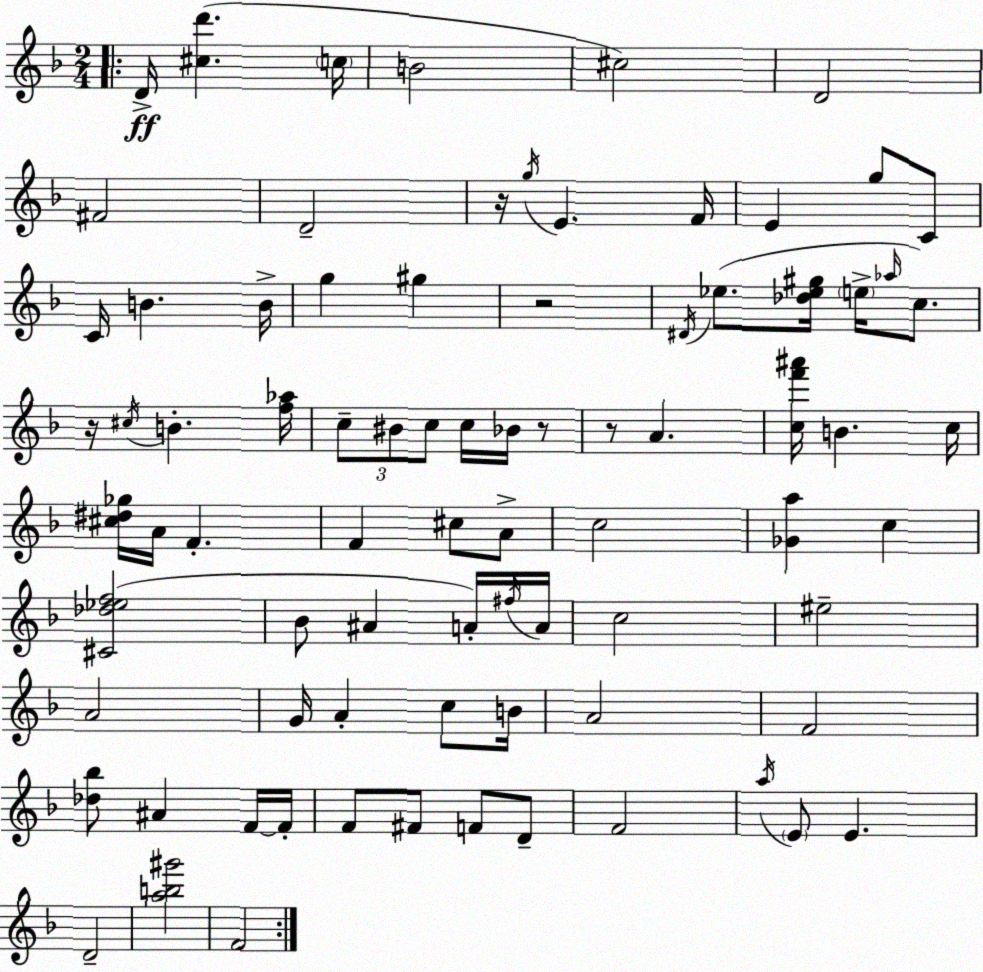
X:1
T:
M:2/4
L:1/8
K:F
|: !ff!!accent!D/2 ([^cd']3 =c/2 | =B4 | ^c4) | D4 |
^F4 | !tenuto!D4 | z/2 {/g/2} E3 F/2 | E2 g C |
C/2 =B3 !accent!=B/2 | g2 ^g2 | z4 | {/^D/2} (_e3/2 [_d_e^g]/2 !accent!=e/2 {_a/2} c3/2) |
z/2 {/^c/2} .=B3 [f_a]/2 | (3!tenuto!c ^B c c/2 _B/2 z | z A3 | [cf'^a']/2 =B3 c/2 |
[^c^d_g]/2 A/2 .F3 | F2 ^c !accent!A | c4 | [_Ga]2 c2 |
([^C_d_ef]4 | B ^A2 .=A/2) {/^f/2} =A/2 | c4 | !tenuto!^e4 |
A4 | G/2 .A2 c =B/2 | A4 | F4 |
[_db] ^A2 F/2- .F/2 | F ^F =F !tenuto!D | F4 | {/a/2} E E3 |
!tenuto!D4 | [a=b^g']4 | F4 :|